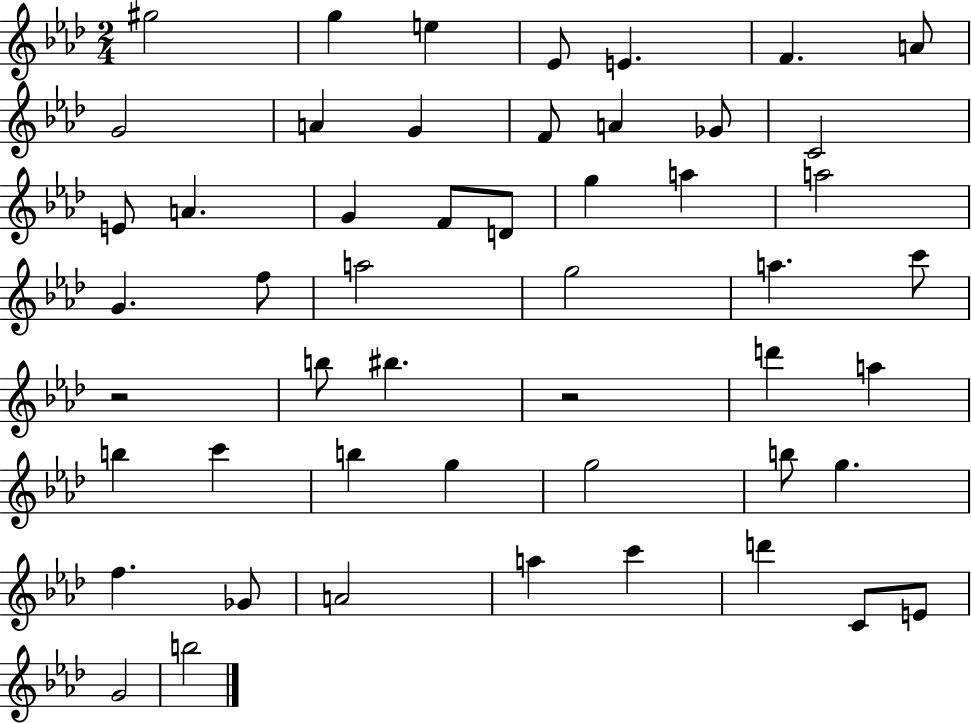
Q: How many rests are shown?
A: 2